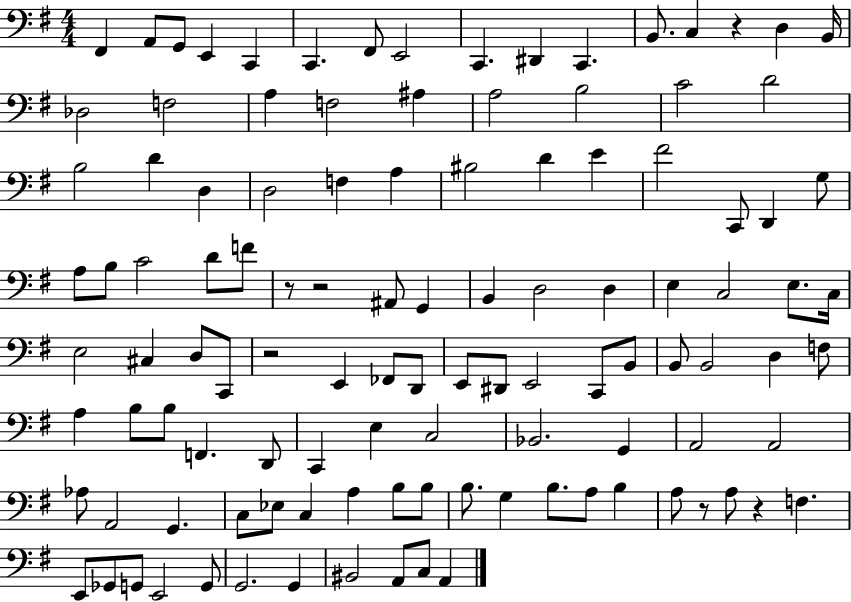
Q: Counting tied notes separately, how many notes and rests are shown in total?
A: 113